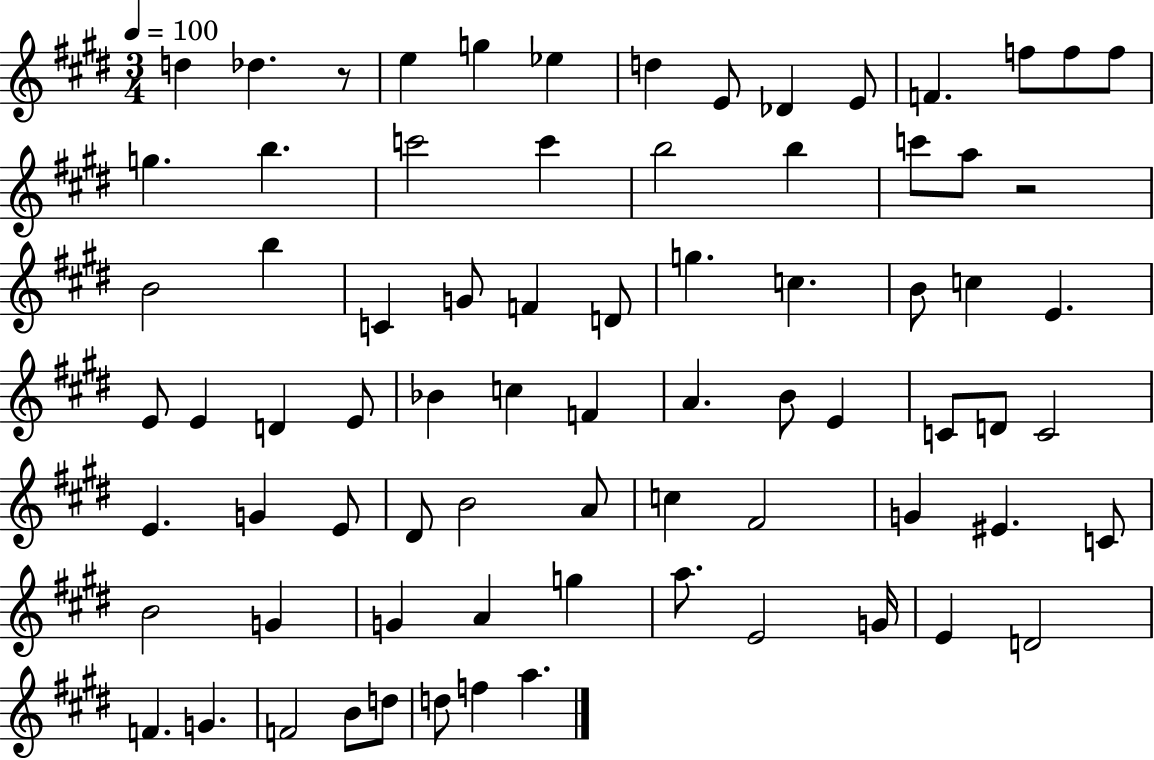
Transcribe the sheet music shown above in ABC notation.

X:1
T:
M:3/4
L:1/8
Q:1/4=100
K:E
=d2 _d3 z | e2 =g2 _e2 | =d2 E _D2 E | =F3 =f =f =f |
=g3 b3 | =c'4 =c'2 | b4 b2 | =c' a z4 |
B4 b2 | =C2 =G =F2 =D | =g3 =c3 | B =c2 E3 |
E E2 =D2 E | _B2 =c2 =F2 | A3 B E2 | =C =D =C4 |
E3 =G2 E | D B4 A | =c2 F4 | =G2 ^E3 =C |
B4 =G2 | =G2 A2 =g2 | a3/2 E4 =G/2 | E2 =D4 |
=F3 =G3 | =F4 B =d | =d =f2 a3 |]